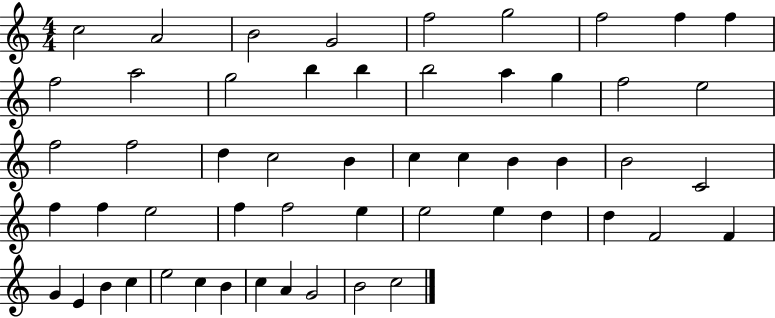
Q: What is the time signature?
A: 4/4